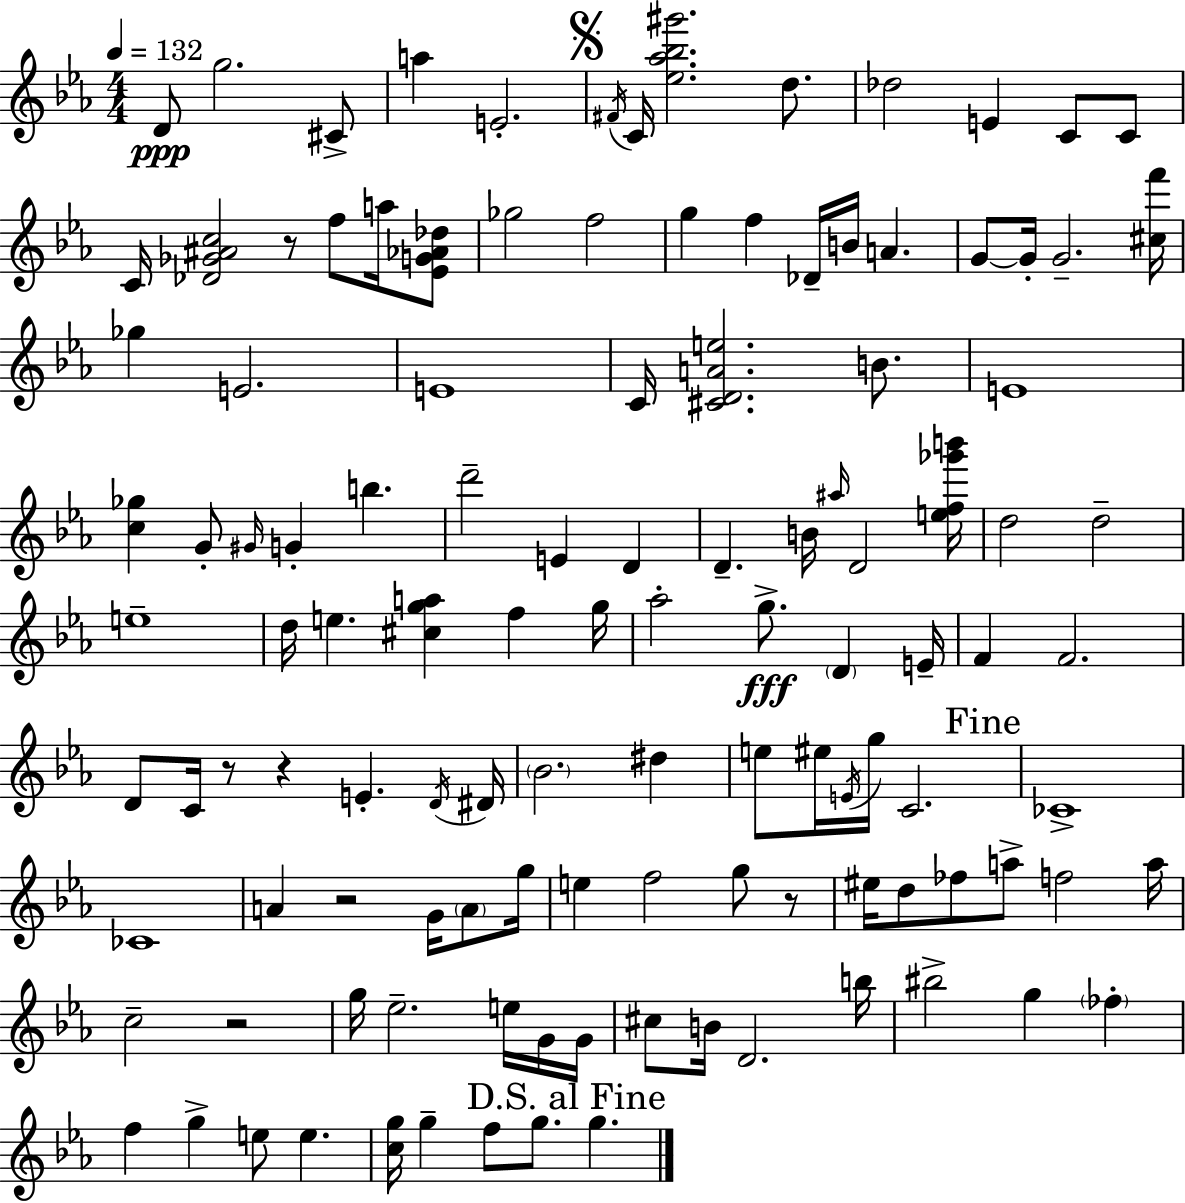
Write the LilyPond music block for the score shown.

{
  \clef treble
  \numericTimeSignature
  \time 4/4
  \key ees \major
  \tempo 4 = 132
  d'8\ppp g''2. cis'8-> | a''4 e'2.-. | \mark \markup { \musicglyph "scripts.segno" } \acciaccatura { fis'16 } c'16 <ees'' aes'' bes'' gis'''>2. d''8. | des''2 e'4 c'8 c'8 | \break c'16 <des' ges' ais' c''>2 r8 f''8 a''16 <ees' g' aes' des''>8 | ges''2 f''2 | g''4 f''4 des'16-- b'16 a'4. | g'8~ g'16-. g'2.-- <cis'' f'''>16 | \break ges''4 e'2. | e'1 | c'16 <cis' d' a' e''>2. b'8. | e'1 | \break <c'' ges''>4 g'8-. \grace { gis'16 } g'4-. b''4. | d'''2-- e'4 d'4 | d'4.-- b'16 \grace { ais''16 } d'2 <e'' f'' ges''' b'''>16 | d''2 d''2-- | \break e''1-- | d''16 e''4. <cis'' g'' a''>4 f''4 g''16 | aes''2-. g''8.->\fff \parenthesize d'4 e'16-- | f'4 f'2. | \break d'8 c'16 r8 r4 e'4.-. \acciaccatura { d'16 } dis'16 | \parenthesize bes'2. dis''4 | e''8 eis''16 \acciaccatura { e'16 } g''16 c'2. | \once \override Score.RehearsalMark.break-visibility = #begin-of-line-invisible \once \override Score.RehearsalMark.self-alignment-X = #RIGHT \mark "Fine" ces'1-> | \break ces'1 | a'4 r2 g'16 \parenthesize a'8 g''16 | e''4 f''2 g''8 r8 | eis''16 d''8 fes''8 a''8-> f''2 a''16 | \break c''2-- r2 | g''16 ees''2.-- e''16 g'16 g'16 | cis''8 b'16 d'2. b''16 | bis''2-> g''4 \parenthesize fes''4-. | \break f''4 g''4-> e''8 e''4. | <c'' g''>16 g''4-- f''8 g''8. g''4. | \once \override Score.RehearsalMark.break-visibility = #begin-of-line-invisible \once \override Score.RehearsalMark.self-alignment-X = #RIGHT \mark "D.S. al Fine" \bar "|."
}